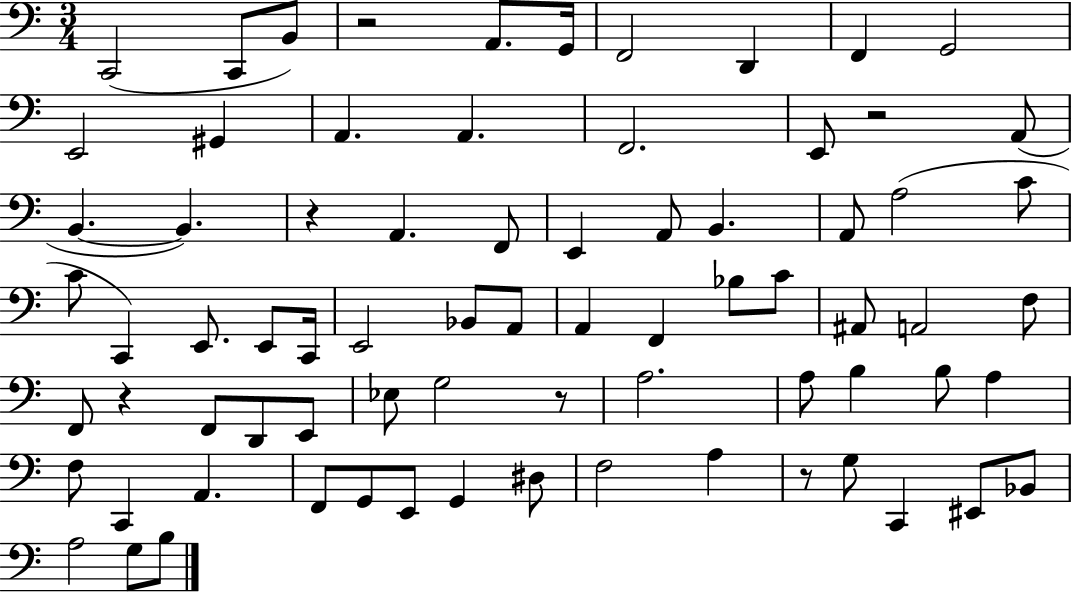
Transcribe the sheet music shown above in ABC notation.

X:1
T:
M:3/4
L:1/8
K:C clef=bass
(C,,4 C,, B,,) | z4 A,,3/2 G,,/2 | F,,4 D,,2 | F,,2 G,,4 |
E,,4 ^G,,2 | A,,3 A,,3 | F,,6 | E,, z4 (A,, |
B,,3- B,,3) | z2 A,,3 F,, | E,,2 A,, B,,3 | A,, (A,4 C |
C C,,2) E,,3/2 E,, C,,/2 | E,,4 _B,, A,, | A,,2 F,,2 _B, C | ^A,, =A,,4 F, |
F,, z2 F,, D,, E,, | _E, G,4 z | A,6 | A, B,2 B, A,2 |
F, C,,2 A,,3 | F,, G,, E,, G,,2 ^D, | F,4 A,2 | z G, C,,2 ^E,, _B,, |
A,4 G, B, |]